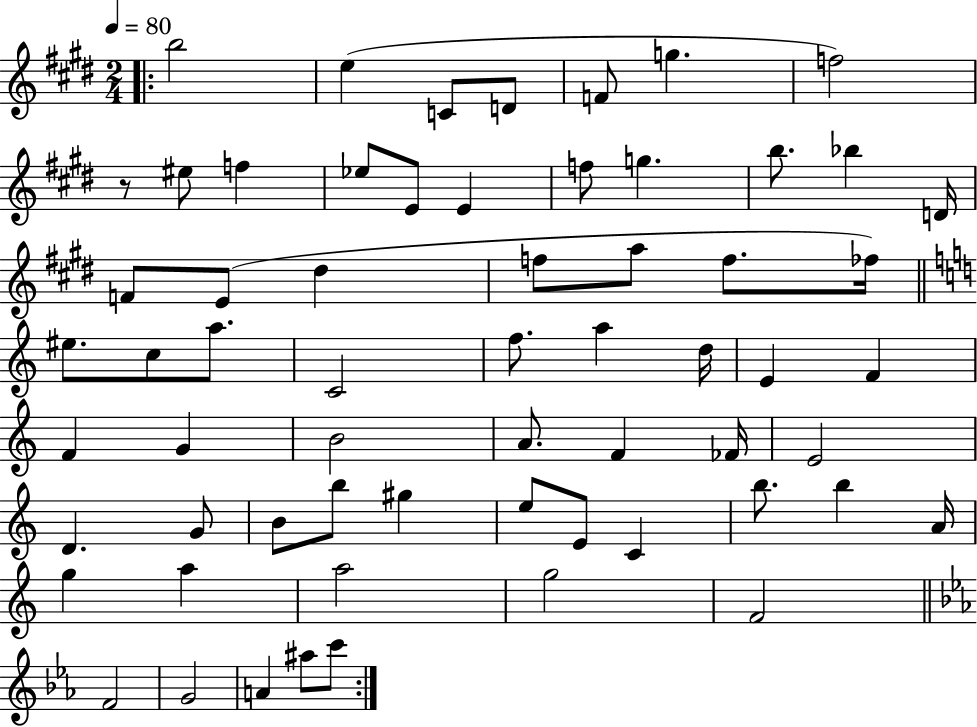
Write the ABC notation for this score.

X:1
T:
M:2/4
L:1/8
Q:1/4=80
K:E
|: b4 | (e2 =C =D | =F =g3 | =f4) |
z ^e =f2 | _e =E =E2 | =f =g3 | b3/2 _b2 =D/2 |
=F (E d2 | =f a =f3/2 _f/2) ||
K:C
^e3/2 c a3/2 | C4 | f3/2 a2 d/2 | E2 F2 |
F2 G2 | B4 | A3/2 F2 _F/2 | E4 |
D3 G | B b ^g2 | e E C2 | b3/2 b2 A/2 |
g2 a2 | a4 | g4 | F4 ||
K:Eb
F4 | G4 | =A2 ^a c' :|